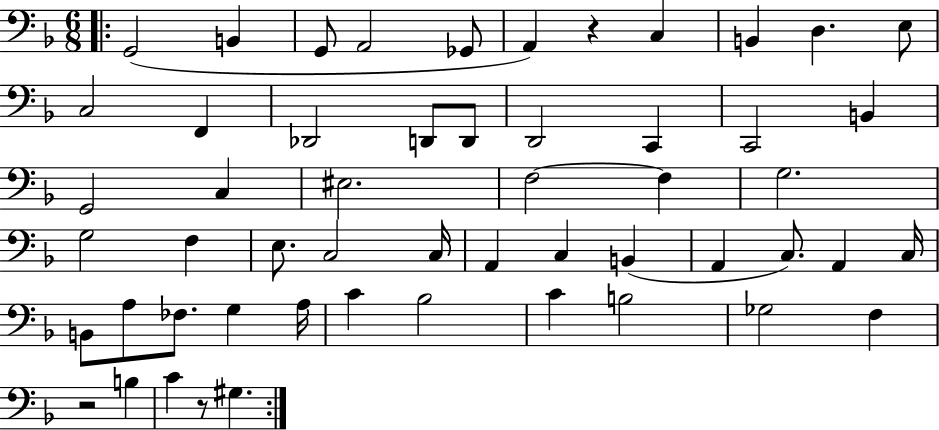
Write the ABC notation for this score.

X:1
T:
M:6/8
L:1/8
K:F clef=bass
|: (G,,4 =B,,2 | G,, A,,4 _G,, | A,,2) z2 C,2 | =B,,2 D,3 E, |
C,4 F,,2 | _D,,4 =D,, =D,, | D,,4 C,,2 | C,,4 =B,,2 |
G,,4 C,2 | ^E,6 | F,4- F,2 | G,6 |
G,4 F,2 | E,3/2 C,4 C,/2 | A,,2 C,2 (=B,,2 | A,,2 C,3/2) A,,2 C,/2 |
=B,, A, _F,3/2 G,2 A,/2 | C2 B,4 | C2 =B,4 | _G,4 F,2 |
z4 =B,2 | C2 z ^G,3 :|